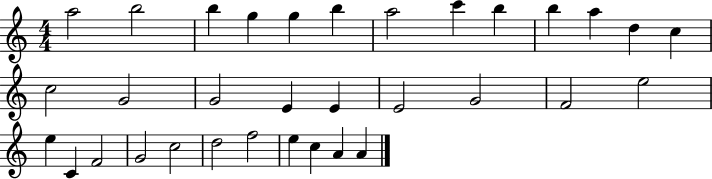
X:1
T:
M:4/4
L:1/8
K:C
a4 b4 | b2 g2 g2 b2 | a4 c'2 b2 | b2 a2 d2 c2 |
c4 G4 | G4 E2 E2 | E4 G4 | F4 e4 |
e2 C2 F4 | G4 c4 | d4 f4 | e2 c2 A2 A2 |]